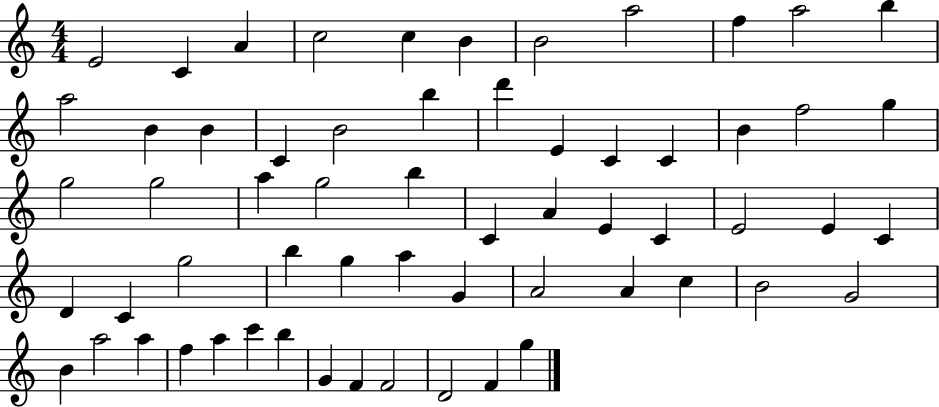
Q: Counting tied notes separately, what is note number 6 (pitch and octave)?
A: B4